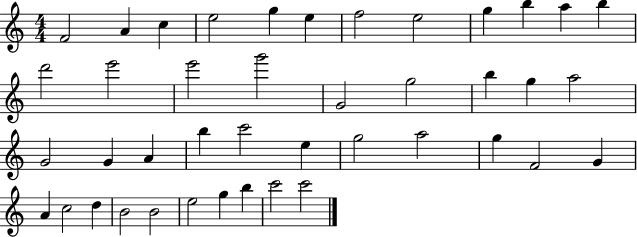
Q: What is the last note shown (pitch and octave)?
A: C6